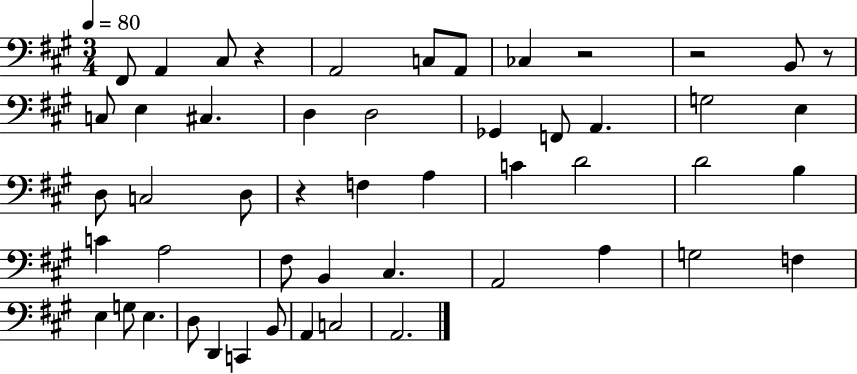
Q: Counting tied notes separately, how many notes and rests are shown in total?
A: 51